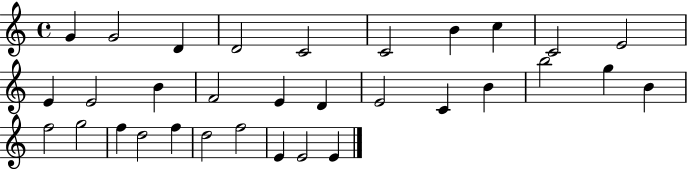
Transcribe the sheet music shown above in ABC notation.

X:1
T:
M:C
L:1/8
K:C
G2 G4 D2 | D4 C4 | C4 B2 c2 | C4 E4 |
E2 E4 B2 | F4 E2 D2 | E4 C2 B2 | b4 g2 B2 |
f4 g4 | f2 d4 f2 | d4 f4 | E2 E4 E2 |]